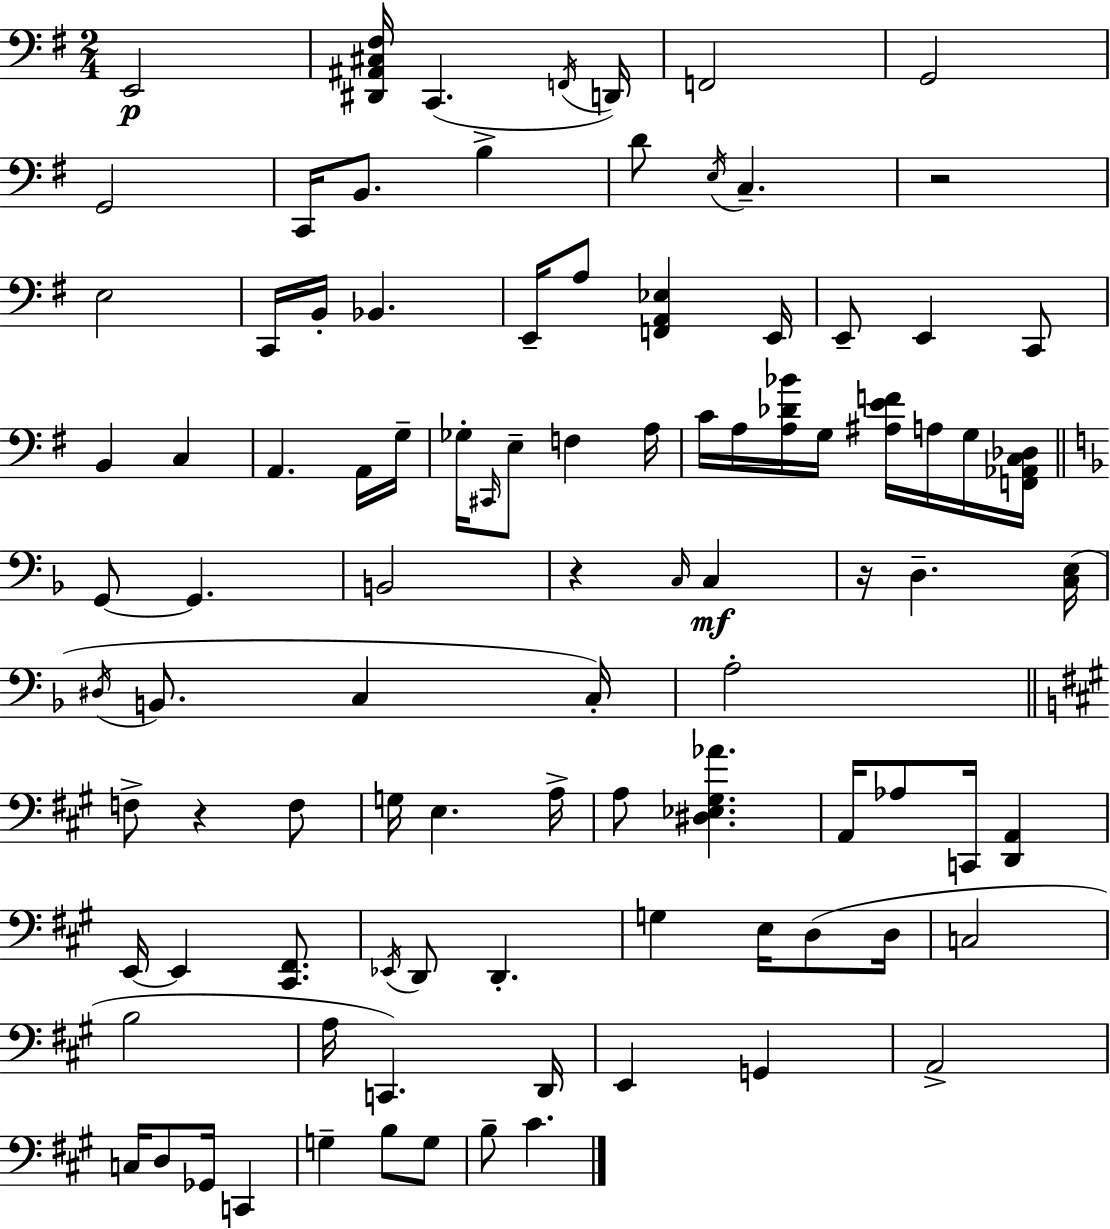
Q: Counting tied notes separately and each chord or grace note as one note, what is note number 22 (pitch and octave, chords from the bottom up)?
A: E2